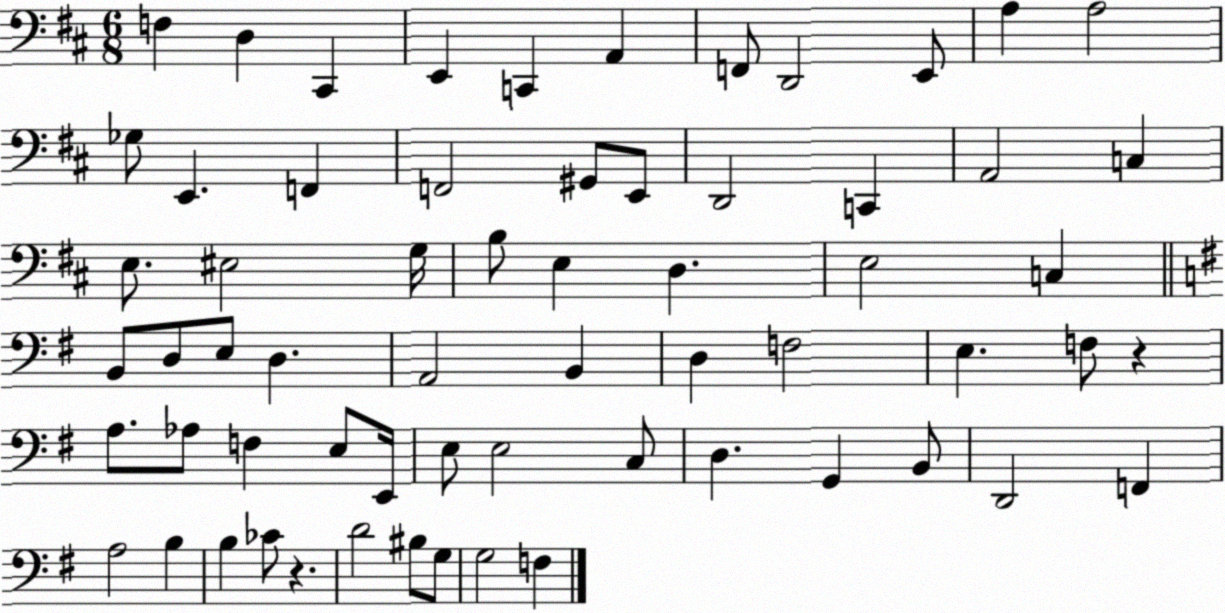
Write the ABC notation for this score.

X:1
T:
M:6/8
L:1/8
K:D clef=bass
=F,2 D,2 C,,2 | E,,2 =C,,2 A,,2 | =F,, D,,4 E,, | A,2 A,4 |
_G, E,,3 =F,,2 | =F,,4 ^G,, E,, | D,,4 =C,,2 | A,,4 =C,2 |
E,3/2 ^E,4 G,/2 | B, E,2 D,3 | E,4 =C,2 ||
K:Em clef=bass
B,, D, E, D,3 | A,,4 B,,2 | D,2 =F,4 | E,3 =F, z2 |
A,3/2 _A, =F,2 E, E,,/2 | E, E,4 C, | D,3 G,,2 B,, | D,,4 =F,,2 |
A,4 B,2 | B,2 _C z3 | D4 ^B, G, | G,4 =F,2 |]